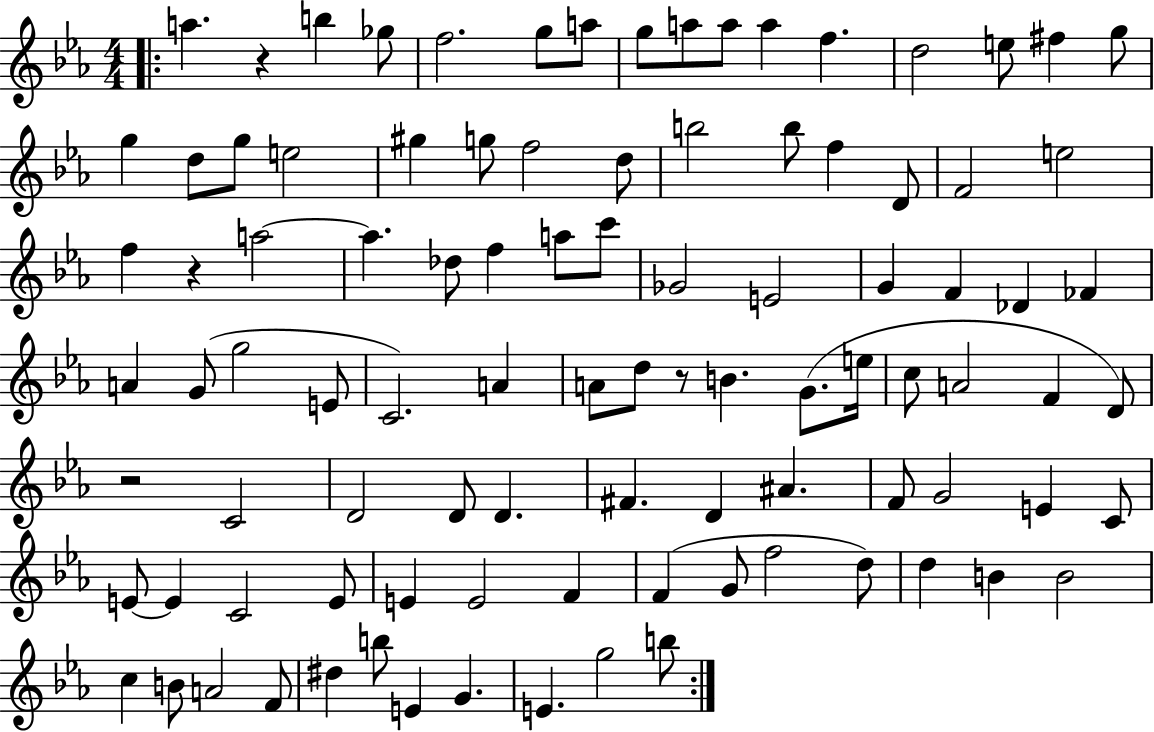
{
  \clef treble
  \numericTimeSignature
  \time 4/4
  \key ees \major
  \repeat volta 2 { \bar ".|:" a''4. r4 b''4 ges''8 | f''2. g''8 a''8 | g''8 a''8 a''8 a''4 f''4. | d''2 e''8 fis''4 g''8 | \break g''4 d''8 g''8 e''2 | gis''4 g''8 f''2 d''8 | b''2 b''8 f''4 d'8 | f'2 e''2 | \break f''4 r4 a''2~ | a''4. des''8 f''4 a''8 c'''8 | ges'2 e'2 | g'4 f'4 des'4 fes'4 | \break a'4 g'8( g''2 e'8 | c'2.) a'4 | a'8 d''8 r8 b'4. g'8.( e''16 | c''8 a'2 f'4 d'8) | \break r2 c'2 | d'2 d'8 d'4. | fis'4. d'4 ais'4. | f'8 g'2 e'4 c'8 | \break e'8~ e'4 c'2 e'8 | e'4 e'2 f'4 | f'4( g'8 f''2 d''8) | d''4 b'4 b'2 | \break c''4 b'8 a'2 f'8 | dis''4 b''8 e'4 g'4. | e'4. g''2 b''8 | }
}